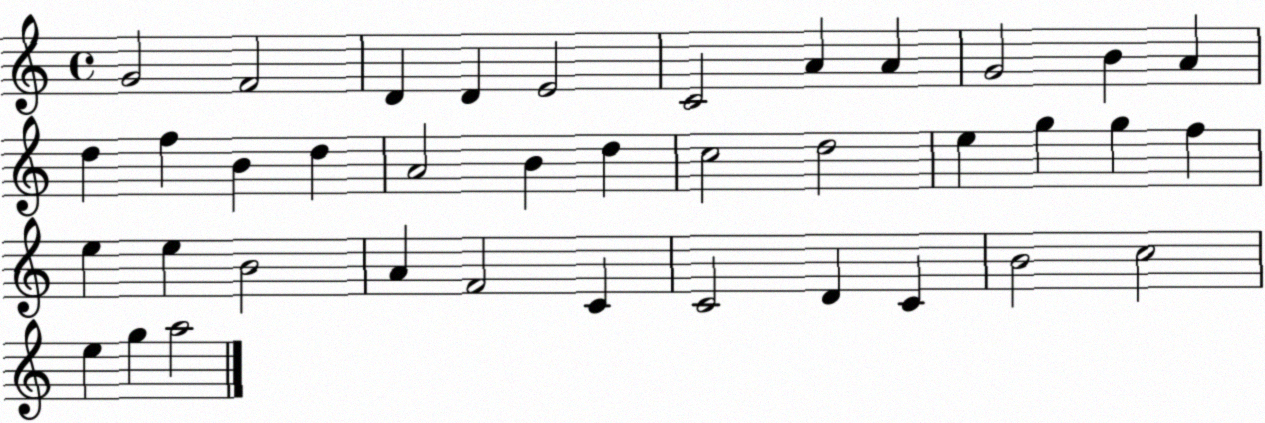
X:1
T:
M:C
L:1/8
K:C
G4 F4 | D2 D2 E4 | C4 A2 A2 | G4 B2 A2 |
d2 f2 B2 d2 | A4 B2 d2 | c4 d4 | e2 g2 g2 f2 |
e2 e2 B4 | A2 F4 C2 | C4 D2 C2 | B4 c4 |
e2 g2 a4 |]